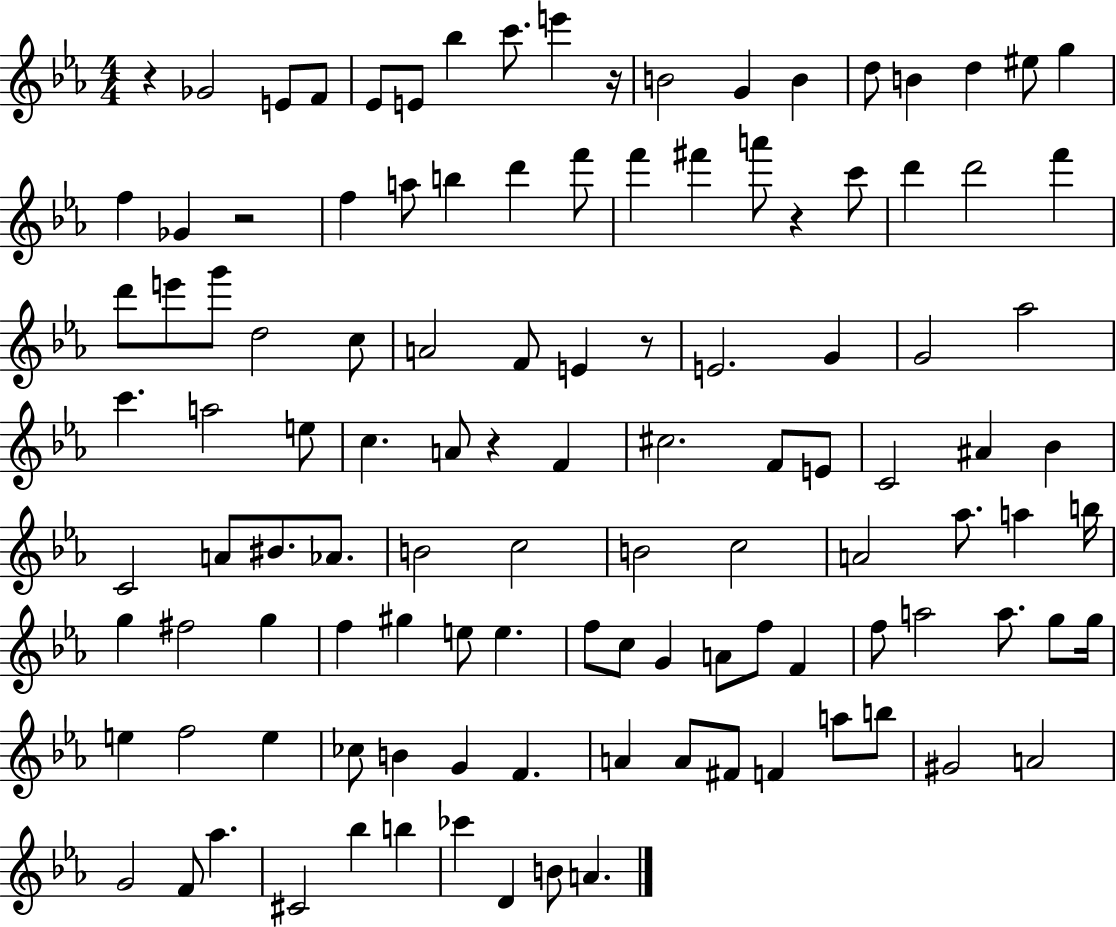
X:1
T:
M:4/4
L:1/8
K:Eb
z2 _G4 =E F | E =E b2 c'3/2 =e'2 z/2 | =B4 G2 =B2 | d =B2 d2 ^e g2 |
f2 _G2 z4 | f2 =a =b2 d'2 f' | f'2 ^f'2 =a' z2 c' | d'2 d'4 f'2 |
d' =e' g' d4 c | =A4 F =E2 z | =E6 G2 | G4 a4 |
c'3 =a4 =e | c3 =A z2 F2 | ^c6 F =E | C4 ^A2 B2 |
C4 =A ^B3/2 _A3/2 | =B4 c4 | =B4 c4 | =A4 _a3/2 =a2 =b/2 |
g2 ^f4 g2 | f2 ^g2 =e =e3 | f c G2 =A f F2 | f =a4 =a3/2 g g/2 |
=e2 f4 =e2 | _c =B2 G2 F3 | =A2 =A ^F =F2 =a =b | ^G4 =A4 |
G4 F a3 | ^C4 b2 =b2 | _c'2 D2 =B =A3 |]